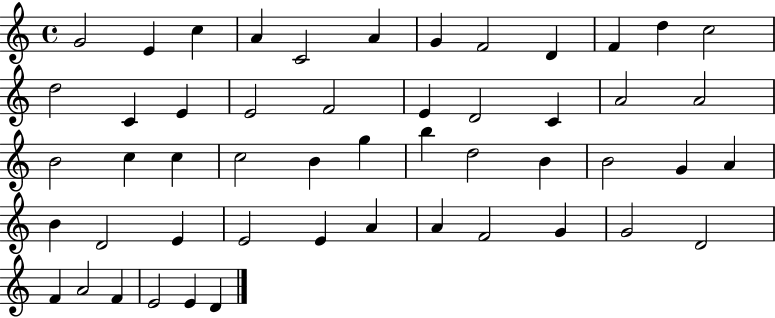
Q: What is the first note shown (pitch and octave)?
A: G4